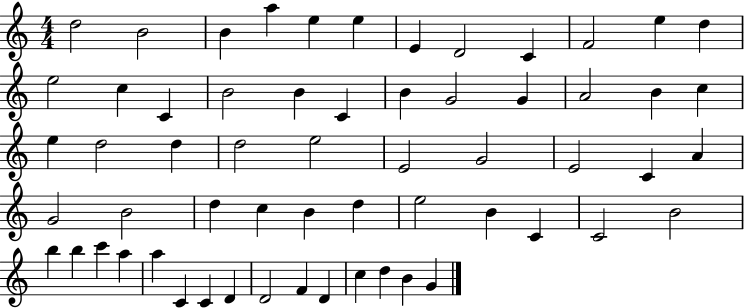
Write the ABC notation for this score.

X:1
T:
M:4/4
L:1/8
K:C
d4 B4 | B2 a2 e2 e2 | E2 D4 C2 | F4 e2 d2 |
e4 c2 C2 | B4 B2 C2 | B2 G4 G2 | A4 B2 c2 |
e2 d4 d2 | d4 e4 | E4 G4 | E4 C2 A2 |
G4 B4 | d2 c2 B2 d2 | e4 B2 C2 | C4 B4 |
b2 b2 c'2 a2 | a2 C2 C2 D2 | D4 F2 D2 | c2 d2 B2 G2 |]